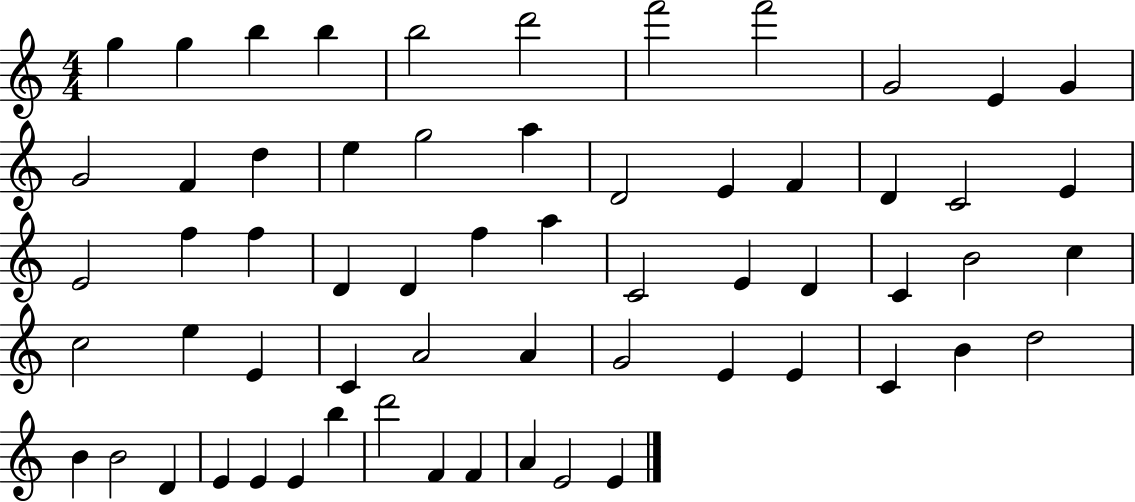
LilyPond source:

{
  \clef treble
  \numericTimeSignature
  \time 4/4
  \key c \major
  g''4 g''4 b''4 b''4 | b''2 d'''2 | f'''2 f'''2 | g'2 e'4 g'4 | \break g'2 f'4 d''4 | e''4 g''2 a''4 | d'2 e'4 f'4 | d'4 c'2 e'4 | \break e'2 f''4 f''4 | d'4 d'4 f''4 a''4 | c'2 e'4 d'4 | c'4 b'2 c''4 | \break c''2 e''4 e'4 | c'4 a'2 a'4 | g'2 e'4 e'4 | c'4 b'4 d''2 | \break b'4 b'2 d'4 | e'4 e'4 e'4 b''4 | d'''2 f'4 f'4 | a'4 e'2 e'4 | \break \bar "|."
}